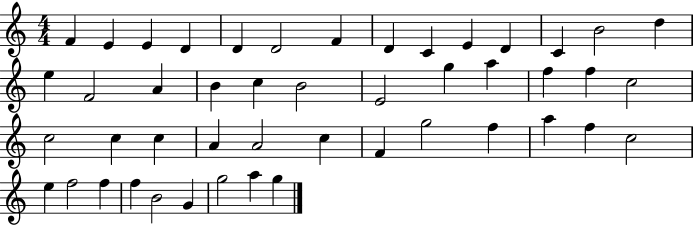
{
  \clef treble
  \numericTimeSignature
  \time 4/4
  \key c \major
  f'4 e'4 e'4 d'4 | d'4 d'2 f'4 | d'4 c'4 e'4 d'4 | c'4 b'2 d''4 | \break e''4 f'2 a'4 | b'4 c''4 b'2 | e'2 g''4 a''4 | f''4 f''4 c''2 | \break c''2 c''4 c''4 | a'4 a'2 c''4 | f'4 g''2 f''4 | a''4 f''4 c''2 | \break e''4 f''2 f''4 | f''4 b'2 g'4 | g''2 a''4 g''4 | \bar "|."
}